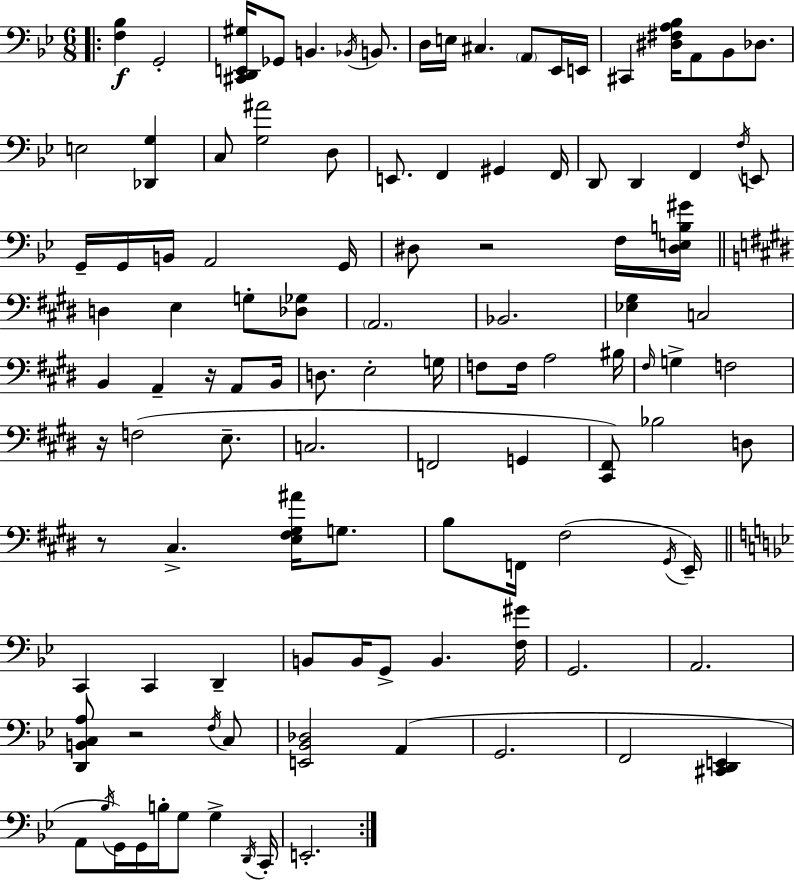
X:1
T:
M:6/8
L:1/8
K:Gm clef=bass
|: !f![F,B,]2 .G,,4 | [^C,,D,,=E,,^G,]/2 _G,, =B,,3 {/_B,,/2} =B,,3/2 | D,/2 =E,/2 ^C,3 A,, _E,,/2 =E,,/2 | ^C,,2 [^D,^F,A,B,]/2 A,, B,, _D,3/2 |
=E,4 [_D,,G,]2 | C, [G,^A]4 D, | =E,,3/2 F,,2 ^G,,2 F,,/2 | D,, D,,2 F,,2 {/F,/2} =E,, |
!tenuto!G,,/2 G,,/2 =B,,/2 A,,4 G,,/2 | ^D, z4 F,/2 [^D,=E,=B,^G]/2 ||
K:E clef=bass
=D,2 E,2 .=G, [_D,_G,] | A,,6 | _B,,6 | [_E,G,]2 =C,4 |
B,,2 !tenuto!A,,2 z/2 A,, B,,/2 | =D,3/2 .E,4 =G,/2 | =F, =F,/2 A,4 ^B,/2 | {F,/2} !accent!=G,2 =F,4 |
z/2 (=F,4 !tenuto!E,3/2 | =C,6 | =F,,4 =G,,2 | [C,,F,,]) _B,4 =D, |
z !accent!C,3 [E,F,G,^A]/2 =G,3/2 | B, =F,,/2 (^F,4 {/G,,/2} !tenuto!E,,/2) ||
K:Bb clef=bass
C,,2 C,,2 !tenuto!D,,2 | =B,, =B,,/2 !accent!G,, =B,,3 [F,^G]/2 | G,,6 | A,,6 |
[D,,=B,,C,A,] z4 {/F,/2} C, | [=E,,B,,_D,]4 (A,,2 | G,,6 | F,,4 [^C,,D,,=E,,]2 |
A,, {/B,/2} G,,/2) G,,/2 .=B,/2 G, !accent!G,2 {/D,,/2} .C,,/2 | .=E,,6 :|